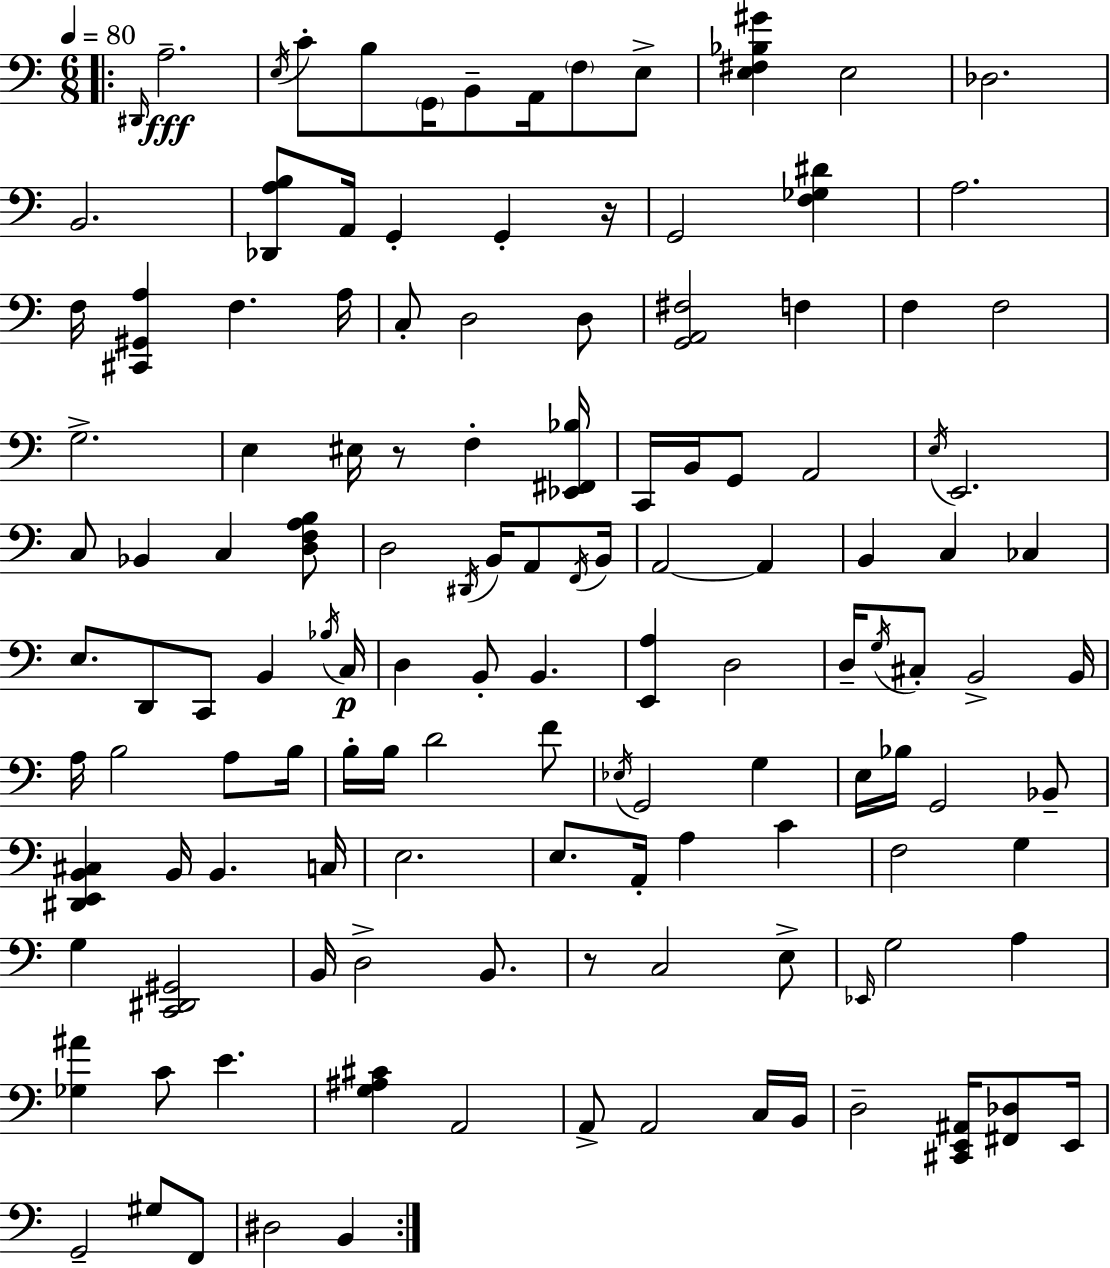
{D#2/s} A3/h. {E3/s} C4/e B3/e G2/s B2/e A2/s F3/e E3/e [E3,F#3,Bb3,G#4]/q E3/h Db3/h. B2/h. [Db2,A3,B3]/e A2/s G2/q G2/q R/s G2/h [F3,Gb3,D#4]/q A3/h. F3/s [C#2,G#2,A3]/q F3/q. A3/s C3/e D3/h D3/e [G2,A2,F#3]/h F3/q F3/q F3/h G3/h. E3/q E#3/s R/e F3/q [Eb2,F#2,Bb3]/s C2/s B2/s G2/e A2/h {E3/s} E2/h. C3/e Bb2/q C3/q [D3,F3,A3,B3]/e D3/h {D#2/s} B2/s A2/e {F2/s} B2/s A2/h A2/q B2/q C3/q Cb3/q E3/e. D2/e C2/e B2/q {Bb3/s} C3/s D3/q B2/e B2/q. [E2,A3]/q D3/h D3/s {G3/s} C#3/e B2/h B2/s A3/s B3/h A3/e B3/s B3/s B3/s D4/h F4/e {Eb3/s} G2/h G3/q E3/s Bb3/s G2/h Bb2/e [D#2,E2,B2,C#3]/q B2/s B2/q. C3/s E3/h. E3/e. A2/s A3/q C4/q F3/h G3/q G3/q [C2,D#2,G#2]/h B2/s D3/h B2/e. R/e C3/h E3/e {Eb2/s} G3/h A3/q [Gb3,A#4]/q C4/e E4/q. [G3,A#3,C#4]/q A2/h A2/e A2/h C3/s B2/s D3/h [C#2,E2,A#2]/s [F#2,Db3]/e E2/s G2/h G#3/e F2/e D#3/h B2/q